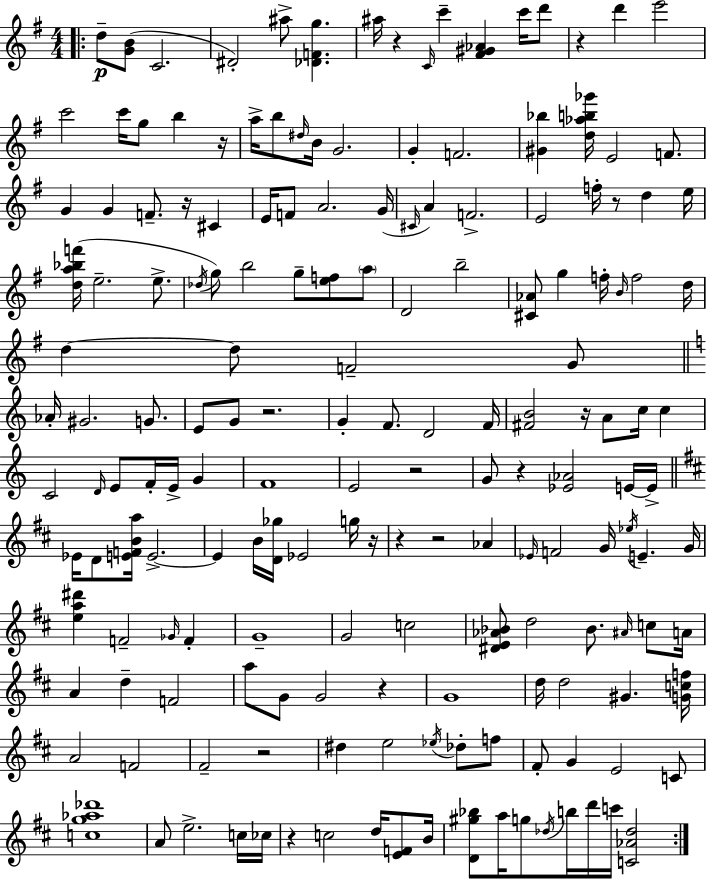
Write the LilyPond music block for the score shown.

{
  \clef treble
  \numericTimeSignature
  \time 4/4
  \key e \minor
  \repeat volta 2 { \bar ".|:" d''8--\p <g' b'>8( c'2. | dis'2-.) ais''8-> <des' f' g''>4. | ais''16 r4 \grace { c'16 } c'''4-- <fis' gis' aes'>4 c'''16 d'''8 | r4 d'''4 e'''2 | \break c'''2 c'''16 g''8 b''4 r16 | a''16-> b''8 \grace { dis''16 } b'16 g'2. | g'4-. f'2. | <gis' bes''>4 <d'' aes'' b'' ges'''>16 e'2 f'8. | \break g'4 g'4 f'8.-- r16 cis'4 | e'16 f'8 a'2. g'16( | \grace { cis'16 } a'4) f'2.-> | e'2 f''16-. r8 d''4 e''16 | \break <d'' a'' bes'' f'''>16( e''2.-- e''8.-> | \acciaccatura { des''16 }) g''8 b''2 g''8-- <e'' f''>8 \parenthesize a''8 | d'2 b''2-- | <cis' aes'>8 g''4 f''16-. \grace { b'16 } f''2 d''16 | \break d''4~ d''8 f'2-- g'8 | \bar "||" \break \key c \major aes'16-. gis'2. g'8. | e'8 g'8 r2. | g'4-. f'8. d'2 f'16 | <fis' b'>2 r16 a'8 c''16 c''4 | \break c'2 \grace { d'16 } e'8 f'16-. e'16-> g'4 | f'1 | e'2 r2 | g'8 r4 <ees' aes'>2 e'16~ e'16-> | \break \bar "||" \break \key d \major ees'16 d'8 <e' f' b' a''>16 e'2.->~ | e'4 b'16 <d' ges''>16 ees'2 g''16 r16 | r4 r2 aes'4 | \grace { ees'16 } f'2 g'16 \acciaccatura { ees''16 } e'4.-- g'16 | \break <e'' a'' dis'''>4 f'2-- \grace { ges'16 } f'4-. | g'1-- | g'2 c''2 | <dis' e' aes' bes'>8 d''2 bes'8. \grace { ais'16 } c''8 a'16 | \break a'4 d''4-- f'2 | a''8 g'8 g'2 r4 | g'1 | d''16 d''2 gis'4. <g' c'' f''>16 | \break a'2 f'2 | fis'2-- r2 | dis''4 e''2 \acciaccatura { ees''16 } des''8-. f''8 | fis'8-. g'4 e'2 c'8 | \break <c'' g'' aes'' des'''>1 | a'8 e''2.-> c''16 ces''16 | r4 c''2 d''16 <e' f'>8 b'16 | <d' gis'' bes''>8 a''16 g''8 \acciaccatura { des''16 } b''16 d'''16 c'''16 <c' aes' des''>2 | \break }
}